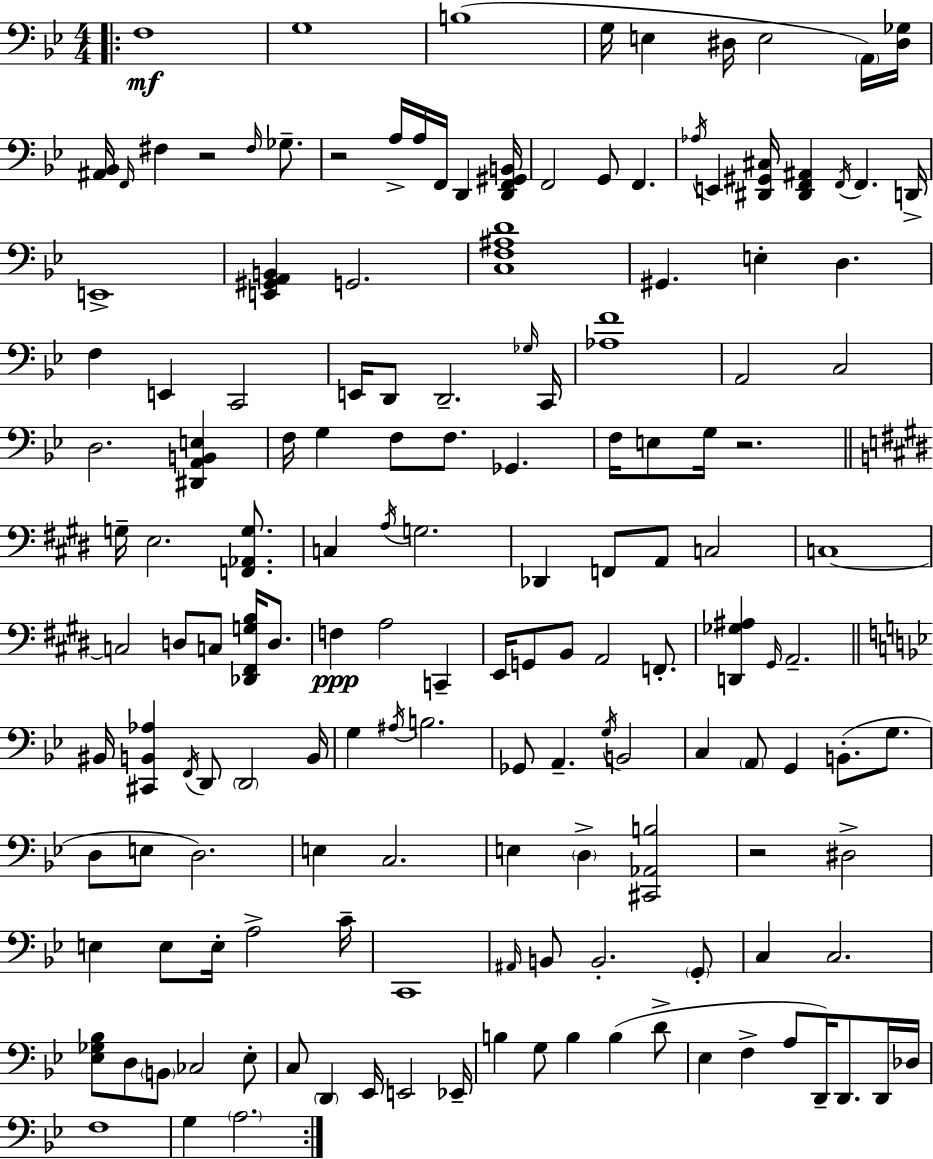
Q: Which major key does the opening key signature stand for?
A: Bb major